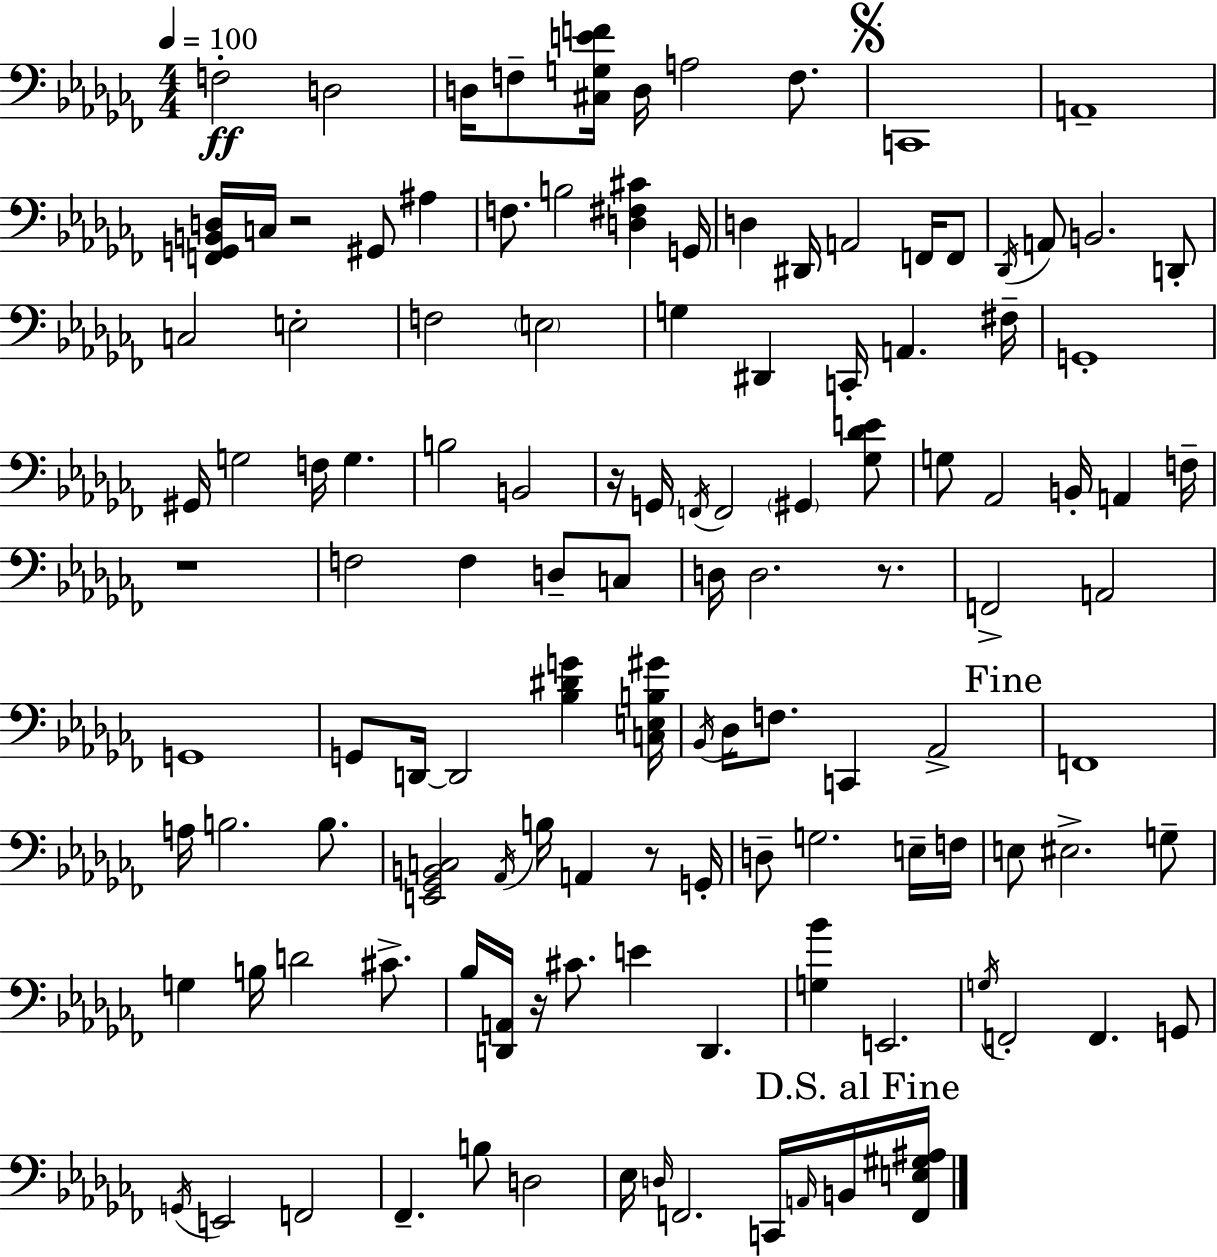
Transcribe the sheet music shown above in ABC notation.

X:1
T:
M:4/4
L:1/8
Q:1/4=100
K:Abm clef=bass
!ff!.=F,4 =D,4 | =D,/2 !tenuto!=F, [^C,=G,=E=F]/2 =D,/2 =A,4 =F,3/2 !segno!| =C,,8 | !tenuto!=A,,8 |
[=F,,=G,,=B,,=D,]/2 =C,/2 z4 ^G,, ^A,2 | =F,3/2 =B,4 [=D,^F,^C]2 =G,,/2 | =D,2 ^D,,/2 =A,,4 =F,,/2 =F,, | {/D,,/2} =A,, =B,,6 .=D,, |
=C,4 .=E,4 | =F,4 =E,4 | =G,2 ^D,,2 .=C,,/2 =A,,3 !tenuto!^F,/2 | .=G,,8 |
^G,,/2 =G,4 =F,/2 =G,3 | =B,4 =B,,4 | z/2 =G,,/2 {/=F,,/2} =F,,4 ^G,,2 [_G,D=E] | =G, A,,4 .=B,,/2 =A,,2 !tenuto!=F,/2 |
z8 | =F,4 =F,2 !tenuto!=D, =C, | =D,/2 =D,6 z3/2 | !accent!=F,,4 =A,,4 |
=G,,8 | =G,, =D,,/2- =D,,4 [B,^D=G]2 [=C,=E,=B,^G]/2 | {/B,,/2} D,/2 =F,3/2 =C,,2 !accent!A,,4 "^Fine"| =F,,8 |
=A,/2 =B,6 =B,3/2 | [=E,,G,,=B,,=C,]4 {/A,,/2} =B,/2 =A,,2 z .=G,,/2 | !tenuto!=D, =G,6 !tenuto!=E,/2 =F,/2 | =E, !accent!^E,6 !tenuto!=G, |
=G,2 =B,/2 =D4 !accent!^C3/2 | B,/2 [=D,,=A,,]/2 z/2 ^C3/2 =E2 =D,,3 | [=G,B]2 =E,,6 | {/=G,/2} .=F,,4 =F,,3 =G,, |
{/=G,,/2} =E,,4 =F,,4 | !tenuto!F,,3 =B, =D,4 | E,/2 {=D,/2} =F,,6 =C,,/2 {=A,,/2} =B,,/2 [=F,,=E,^G,^A,]/2 "^D.S. al Fine"|]